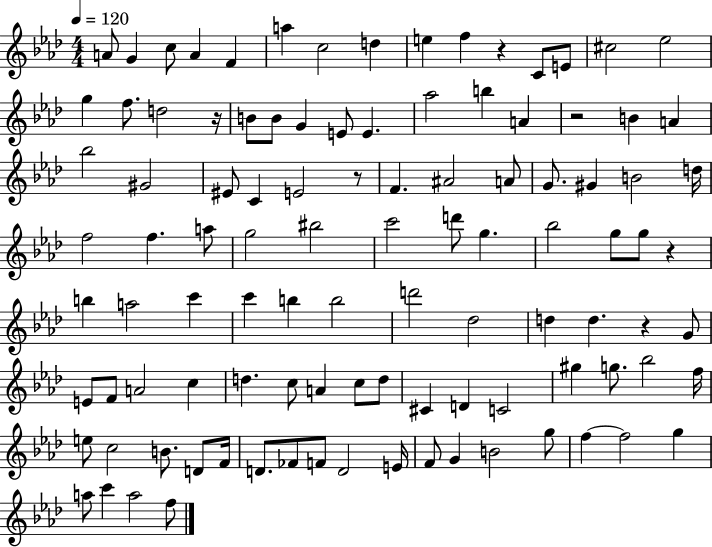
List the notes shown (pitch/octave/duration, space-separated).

A4/e G4/q C5/e A4/q F4/q A5/q C5/h D5/q E5/q F5/q R/q C4/e E4/e C#5/h Eb5/h G5/q F5/e. D5/h R/s B4/e B4/e G4/q E4/e E4/q. Ab5/h B5/q A4/q R/h B4/q A4/q Bb5/h G#4/h E#4/e C4/q E4/h R/e F4/q. A#4/h A4/e G4/e. G#4/q B4/h D5/s F5/h F5/q. A5/e G5/h B#5/h C6/h D6/e G5/q. Bb5/h G5/e G5/e R/q B5/q A5/h C6/q C6/q B5/q B5/h D6/h Db5/h D5/q D5/q. R/q G4/e E4/e F4/e A4/h C5/q D5/q. C5/e A4/q C5/e D5/e C#4/q D4/q C4/h G#5/q G5/e. Bb5/h F5/s E5/e C5/h B4/e. D4/e F4/s D4/e. Fb4/e F4/e D4/h E4/s F4/e G4/q B4/h G5/e F5/q F5/h G5/q A5/e C6/q A5/h F5/e